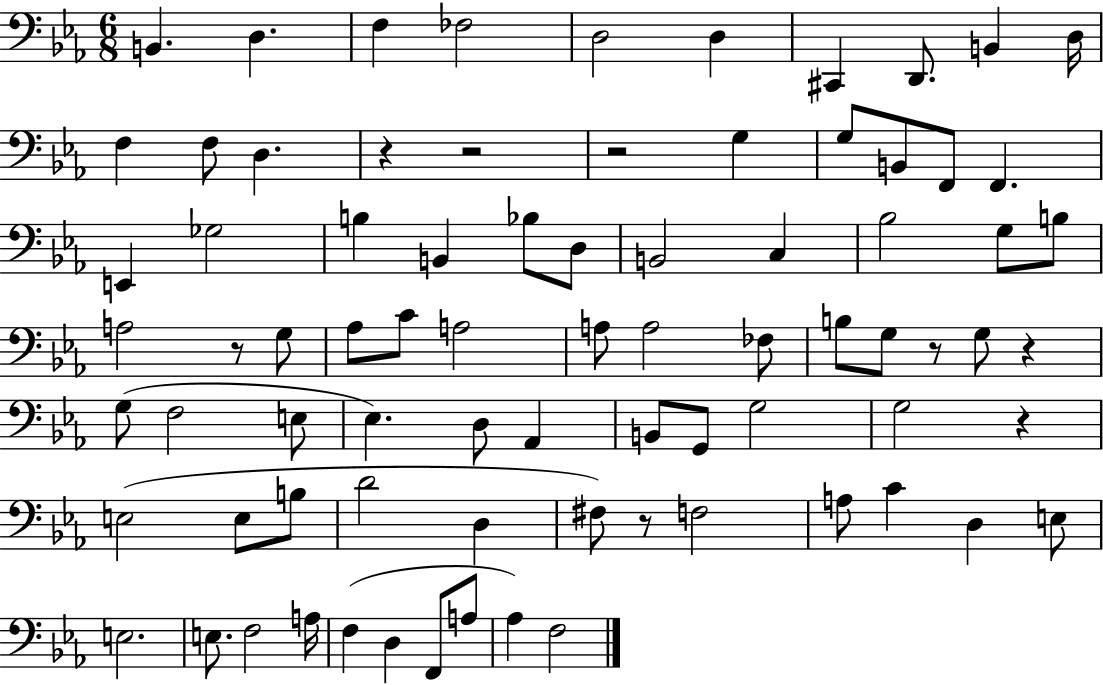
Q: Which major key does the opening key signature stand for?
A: Eb major